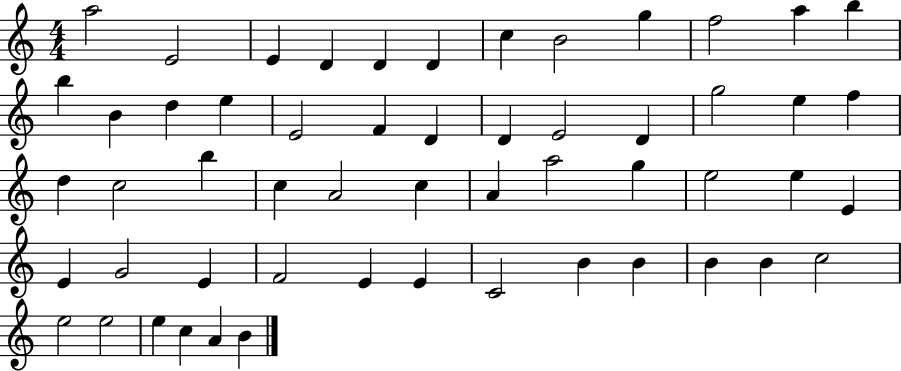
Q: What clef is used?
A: treble